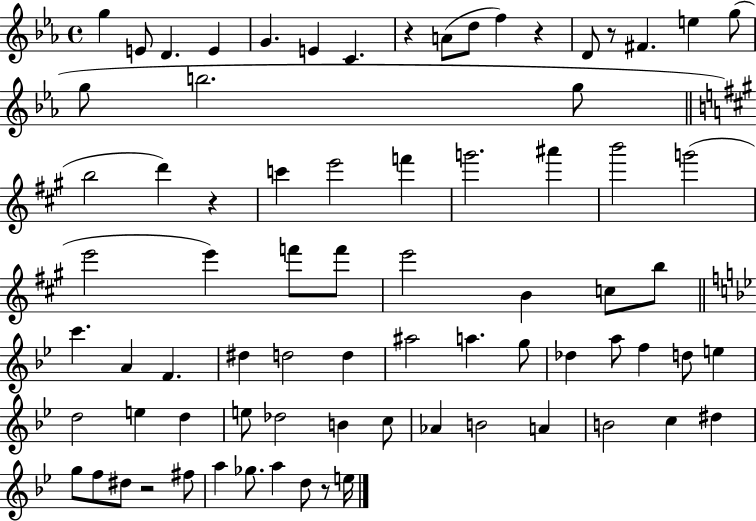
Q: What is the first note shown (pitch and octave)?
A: G5